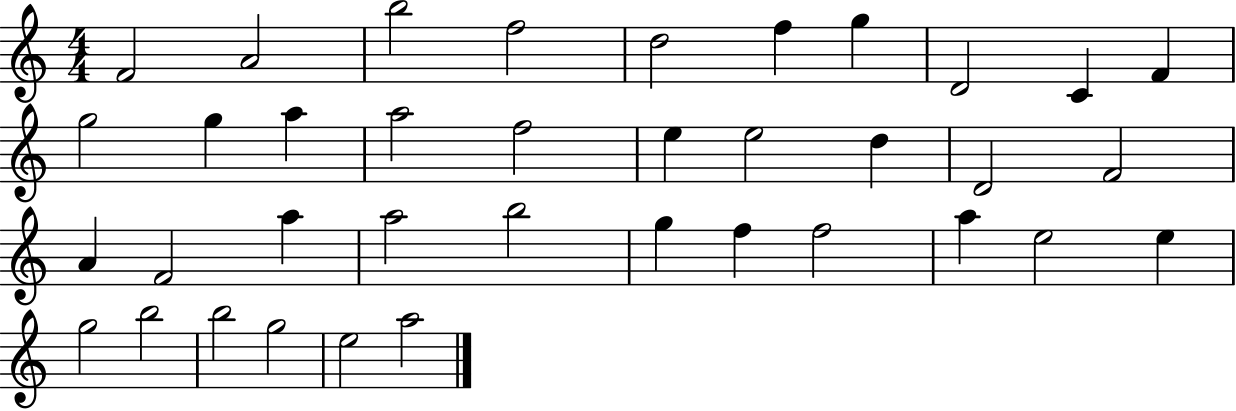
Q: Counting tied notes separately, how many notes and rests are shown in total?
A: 37